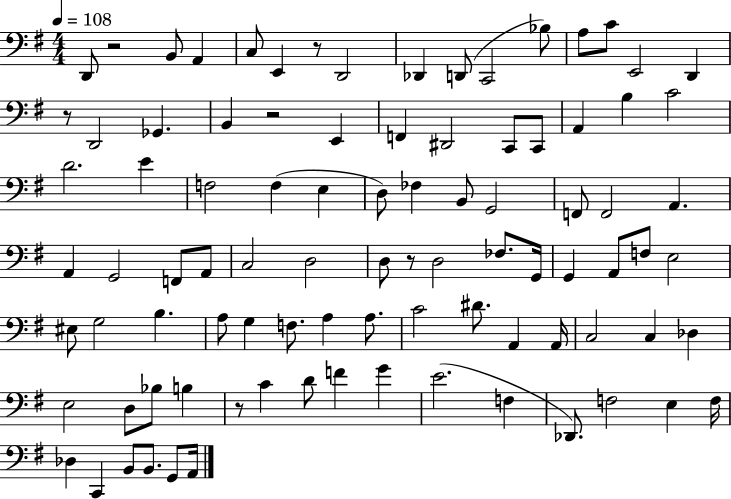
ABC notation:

X:1
T:
M:4/4
L:1/8
Q:1/4=108
K:G clef=bass
D,, z4 B,, A,,2 | C, E,,2 z D,,4 | _D,,2 (=D,, C,,4 _B,) | A, C E,,4 D,,2 |
z D,,4 _G,,3 | B,,2 z4 E,,2 | =F,,2 ^D,,4 C,, C,, | A,,2 B,2 C4 |
D6 E2 | =F,4 (=F,2 E,2 | D,) _F,2 B,, G,,4 | =F,, =F,,4 A,,3 |
A,,2 G,,4 =F,, A,, | C,4 D,4 | D, z D,4 _F,3/2 G,,/2 | G,,2 A,, =F, E,4 |
^E, G,4 B,3 | A, G,2 =F,3/2 A,2 A,3/2 | C4 ^D3/2 A,,2 A,,/2 | C,4 C,2 _D,2 |
E,4 D, _B, =B,2 | z C2 D =F2 G2 | (E6 =F,2 | _D,,3/2) =F,4 E,2 =F,/2 |
_D,2 C,,2 B,, B,,3/2 G,, A,,/2 |]